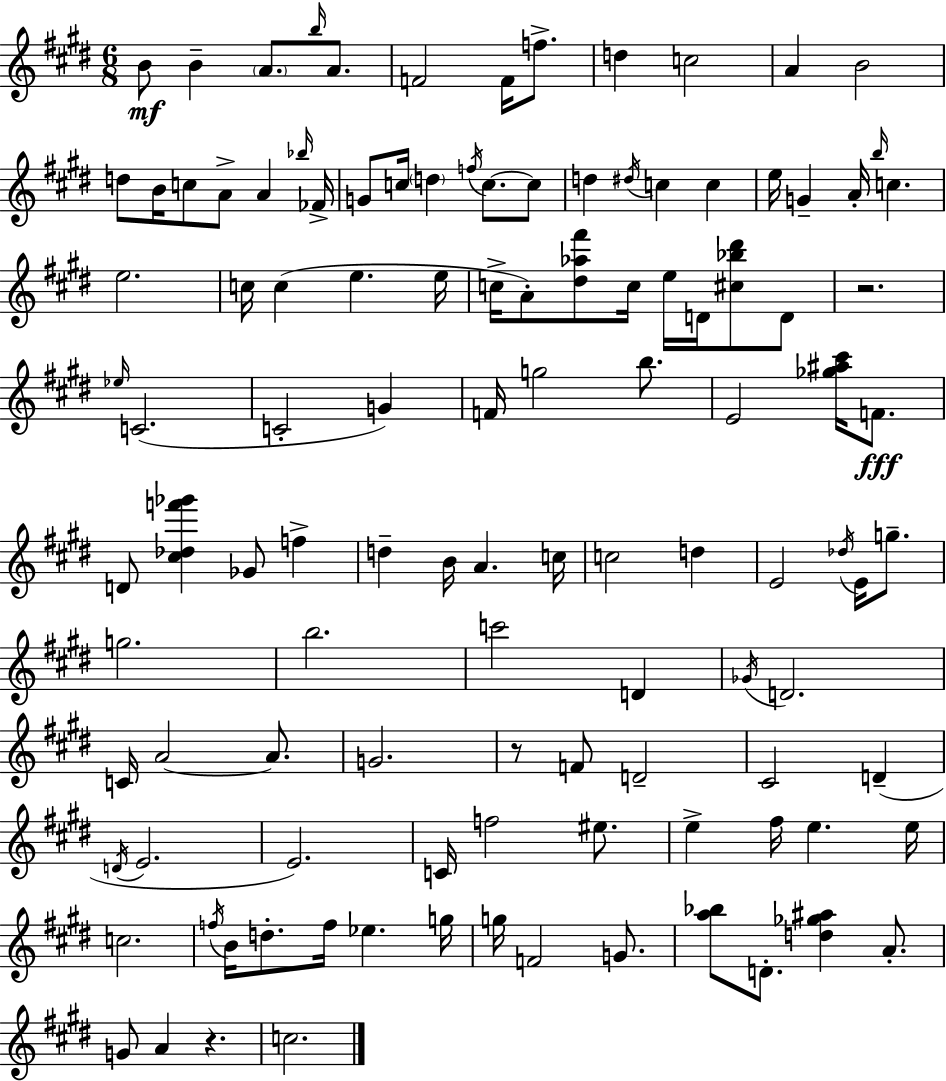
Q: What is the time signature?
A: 6/8